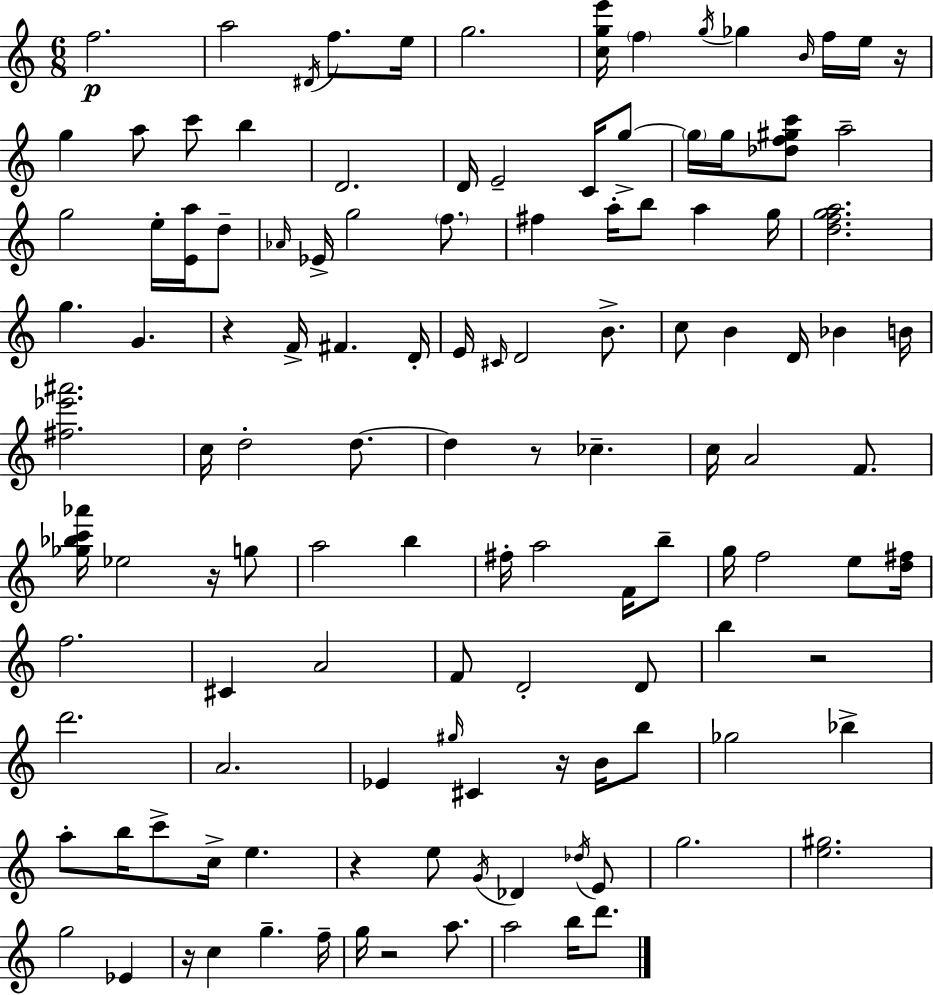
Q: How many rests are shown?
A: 9